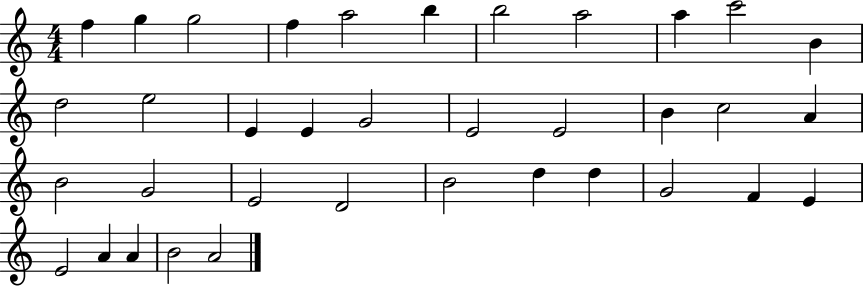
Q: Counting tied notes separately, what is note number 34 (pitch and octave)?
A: A4